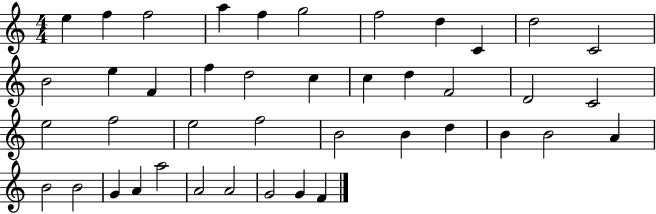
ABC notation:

X:1
T:
M:4/4
L:1/8
K:C
e2 f2 f4 | a2 f2 g4 | f4 d2 C2 | d4 C4 |
B4 e2 F2 | f2 d4 c2 | c2 d2 F4 | D4 C4 |
e4 f4 | e4 f4 | B4 B2 d2 | B2 B4 A2 |
B4 B4 | G2 A2 a4 | A4 A4 | G4 G2 F2 |]